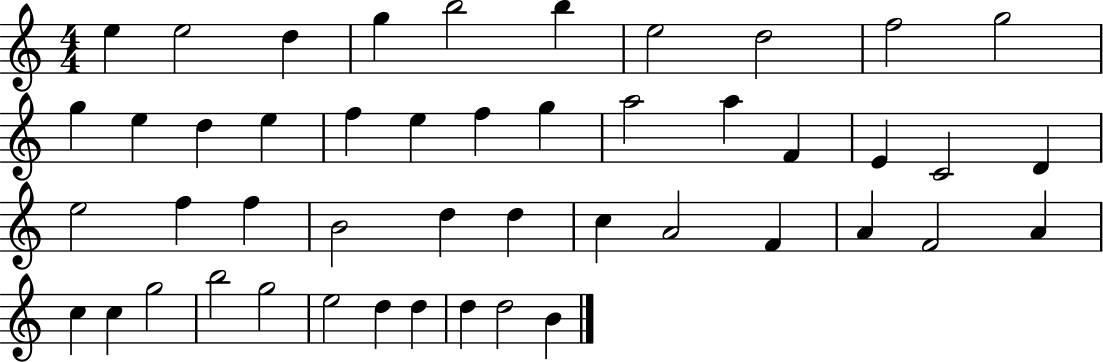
X:1
T:
M:4/4
L:1/8
K:C
e2 e4 d2 | g2 b4 b2 | e4 d4 | f4 g4 |
g2 e2 d2 e2 | f2 e2 f2 g2 | a4 a2 F2 | E2 C4 D2 |
e4 f2 f2 | B4 d2 d2 | c2 A4 F2 | A2 F4 A2 |
c2 c2 g4 | b4 g4 | e4 d2 d2 | d2 d4 B2 |]